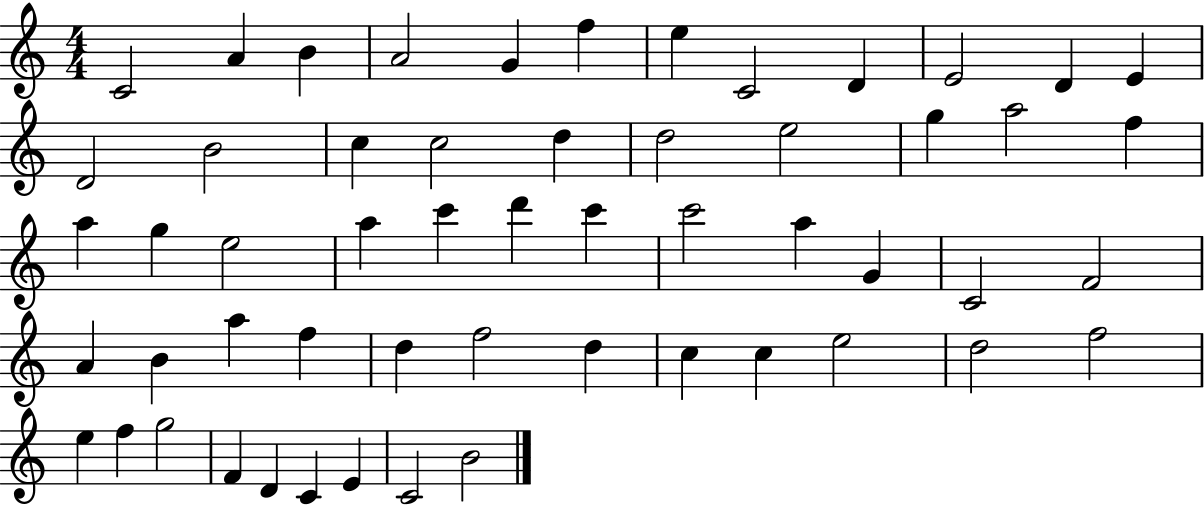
{
  \clef treble
  \numericTimeSignature
  \time 4/4
  \key c \major
  c'2 a'4 b'4 | a'2 g'4 f''4 | e''4 c'2 d'4 | e'2 d'4 e'4 | \break d'2 b'2 | c''4 c''2 d''4 | d''2 e''2 | g''4 a''2 f''4 | \break a''4 g''4 e''2 | a''4 c'''4 d'''4 c'''4 | c'''2 a''4 g'4 | c'2 f'2 | \break a'4 b'4 a''4 f''4 | d''4 f''2 d''4 | c''4 c''4 e''2 | d''2 f''2 | \break e''4 f''4 g''2 | f'4 d'4 c'4 e'4 | c'2 b'2 | \bar "|."
}